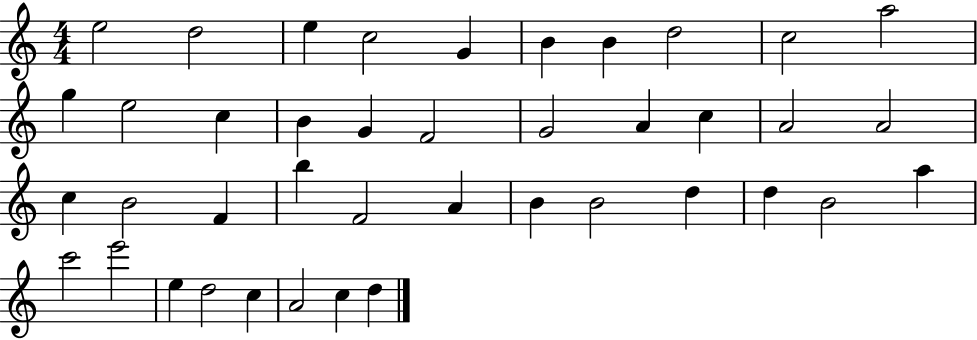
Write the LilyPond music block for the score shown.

{
  \clef treble
  \numericTimeSignature
  \time 4/4
  \key c \major
  e''2 d''2 | e''4 c''2 g'4 | b'4 b'4 d''2 | c''2 a''2 | \break g''4 e''2 c''4 | b'4 g'4 f'2 | g'2 a'4 c''4 | a'2 a'2 | \break c''4 b'2 f'4 | b''4 f'2 a'4 | b'4 b'2 d''4 | d''4 b'2 a''4 | \break c'''2 e'''2 | e''4 d''2 c''4 | a'2 c''4 d''4 | \bar "|."
}